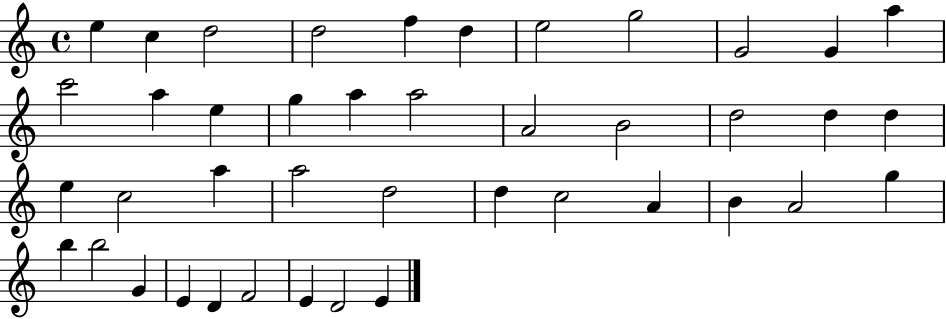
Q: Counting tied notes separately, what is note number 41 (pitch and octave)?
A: D4